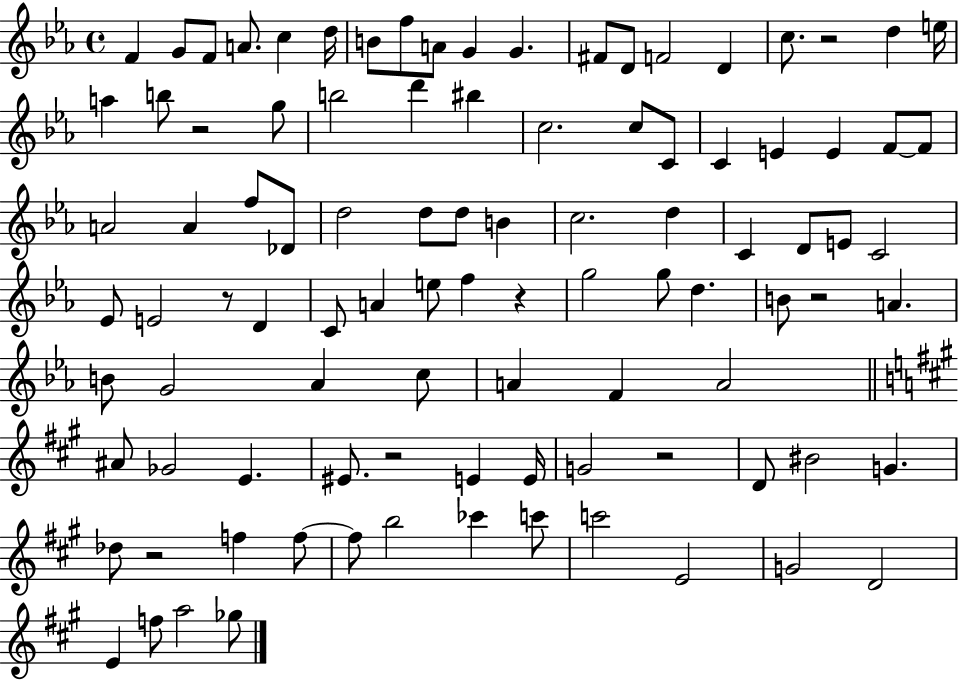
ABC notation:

X:1
T:
M:C
L:1/8
K:Eb
F2 G F =A3/2 c2 d/2 | =B f =A G2 G3 | ^F D =F4 D2 | c3/2 z4 d2 =e/2 |
=a2 =b z4 g | =b4 d'2 ^b2 | c6 c C | C2 =E2 =E2 F- F |
=A4 =A2 f _D | d4 d d =B2 | c6 d2 | C2 D =E C4 |
E =E4 z D2 | C =A2 =e f2 z2 | g4 g d3 | =B z4 =A3 |
=B G4 A2 c | =A2 F2 =A4 ||
K:A
^A _G4 E3 | ^E3/2 z4 =E2 =E/2 | =G4 z4 | D ^B4 =G3 |
_d z4 =f2 =f- | =f b4 _c'2 =c' | =c'4 E4 | =G4 D4 |
E2 =f a4 _g |]